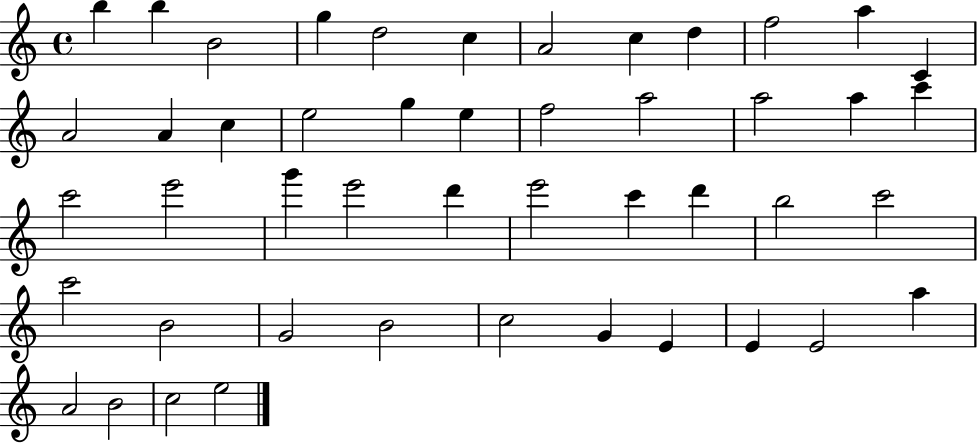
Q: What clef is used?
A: treble